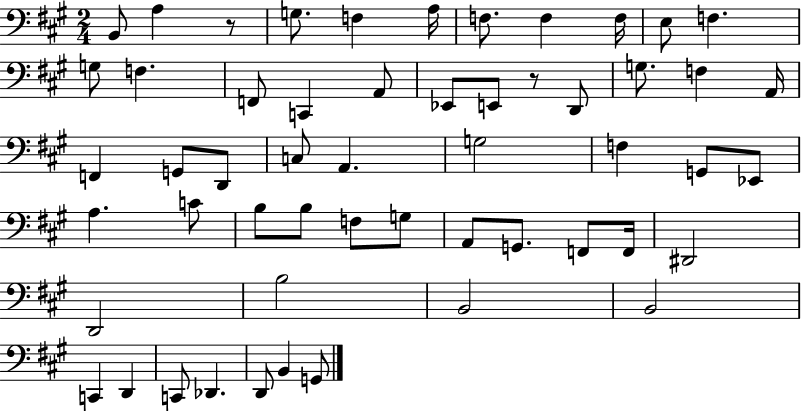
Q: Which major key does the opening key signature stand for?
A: A major